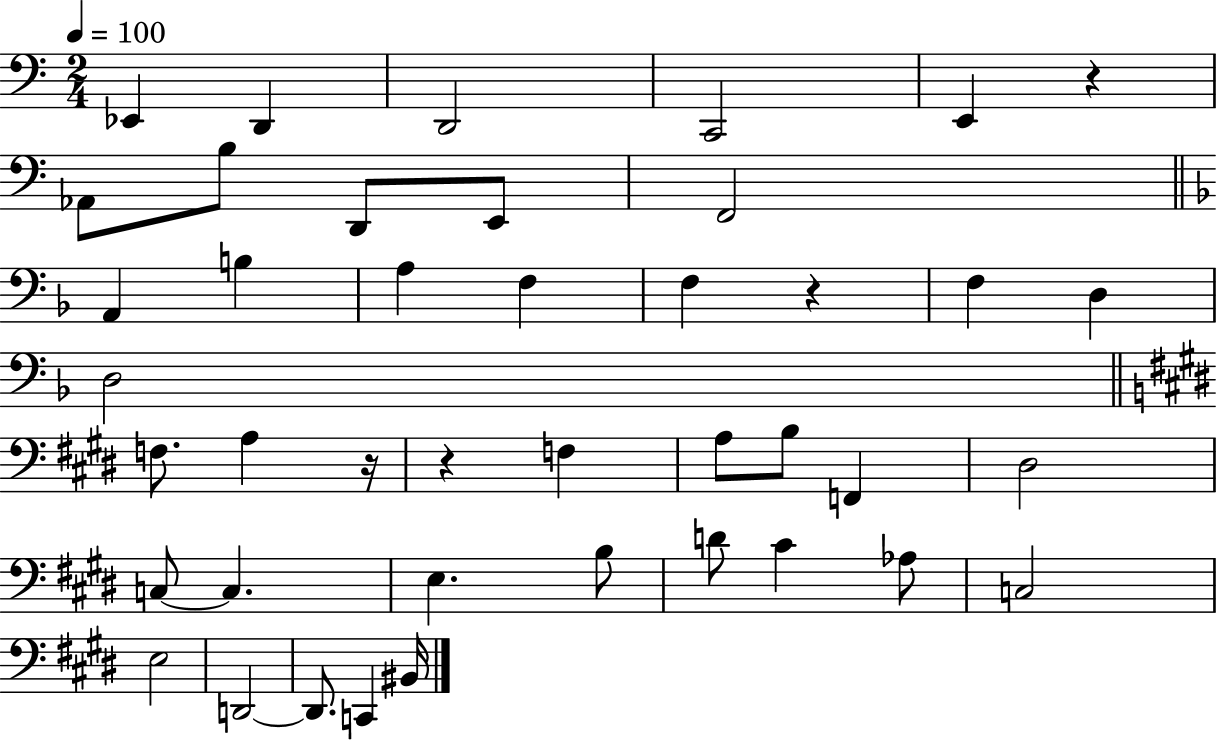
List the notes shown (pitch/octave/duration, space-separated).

Eb2/q D2/q D2/h C2/h E2/q R/q Ab2/e B3/e D2/e E2/e F2/h A2/q B3/q A3/q F3/q F3/q R/q F3/q D3/q D3/h F3/e. A3/q R/s R/q F3/q A3/e B3/e F2/q D#3/h C3/e C3/q. E3/q. B3/e D4/e C#4/q Ab3/e C3/h E3/h D2/h D2/e. C2/q B#2/s